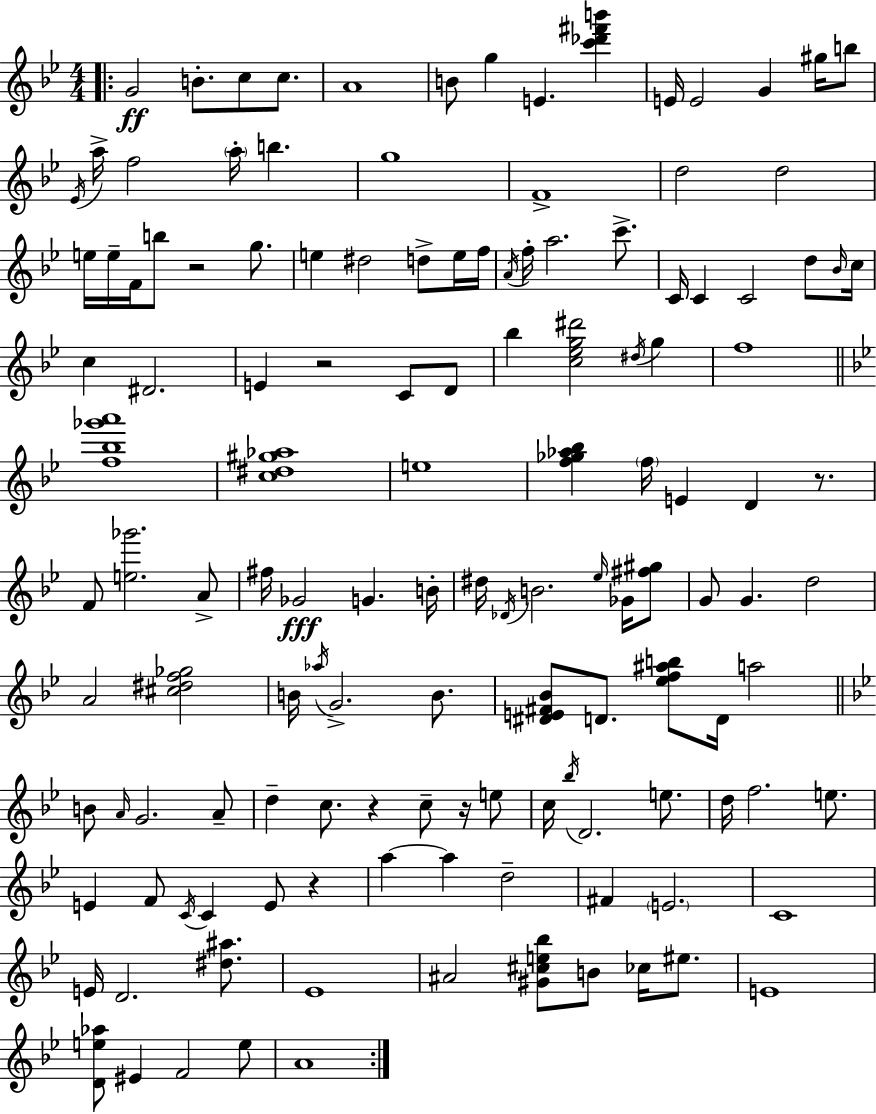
G4/h B4/e. C5/e C5/e. A4/w B4/e G5/q E4/q. [C6,Db6,F#6,B6]/q E4/s E4/h G4/q G#5/s B5/e {Eb4/s} A5/s F5/h A5/s B5/q. G5/w F4/w D5/h D5/h E5/s E5/s F4/s B5/e R/h G5/e. E5/q D#5/h D5/e E5/s F5/s {A4/s} F5/s A5/h. C6/e. C4/s C4/q C4/h D5/e {Bb4/s} C5/s C5/q D#4/h. E4/q R/h C4/e D4/e Bb5/q [C5,Eb5,G5,D#6]/h {D#5/s} G5/q F5/w [F5,Bb5,Gb6,A6]/w [C5,D#5,G#5,Ab5]/w E5/w [F5,Gb5,Ab5,Bb5]/q F5/s E4/q D4/q R/e. F4/e [E5,Gb6]/h. A4/e F#5/s Gb4/h G4/q. B4/s D#5/s {Db4/s} B4/h. {Eb5/s} Gb4/s [F#5,G#5]/e G4/e G4/q. D5/h A4/h [C#5,D#5,F5,Gb5]/h B4/s {Ab5/s} G4/h. B4/e. [D#4,E4,F#4,Bb4]/e D4/e. [Eb5,F5,A#5,B5]/e D4/s A5/h B4/e {A4/s} G4/h. A4/e D5/q C5/e. R/q C5/e R/s E5/e C5/s {Bb5/s} D4/h. E5/e. D5/s F5/h. E5/e. E4/q F4/e {C4/s} C4/q E4/e R/q A5/q A5/q D5/h F#4/q E4/h. C4/w E4/s D4/h. [D#5,A#5]/e. Eb4/w A#4/h [G#4,C#5,E5,Bb5]/e B4/e Cb5/s E#5/e. E4/w [D4,E5,Ab5]/e E#4/q F4/h E5/e A4/w